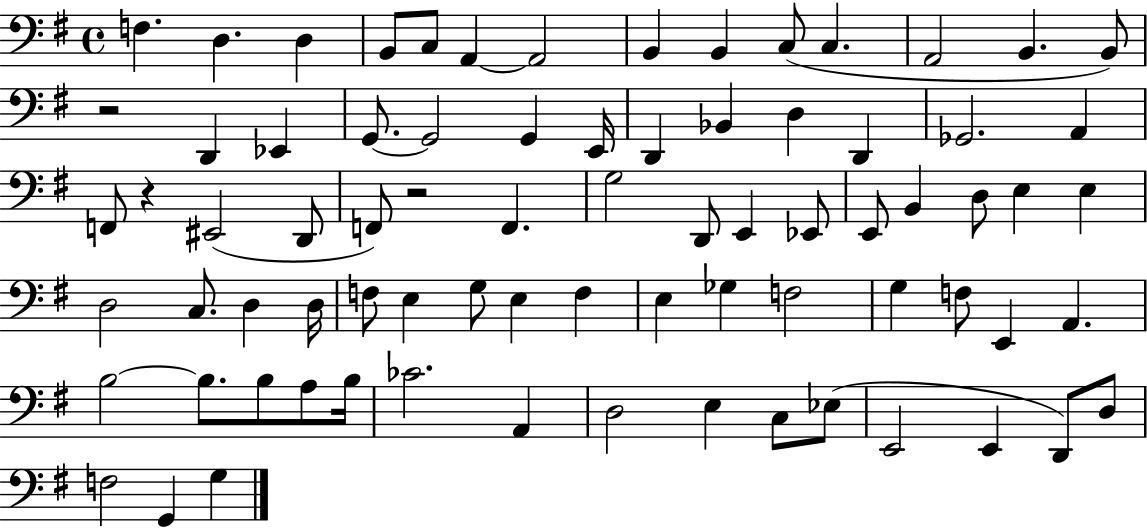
X:1
T:
M:C
L:1/8
K:G clef=bass
=F,3 D,3 D,2 | B,, C, A,,2- A,,4 | B,,2 B,,2 (C, C,3 | A,,4 B,,3 B,,) |
z4 D,,2 _E,,2 | G,,3/2- G,,4 G,,2 E,,/2 | D,,2 _B,,2 D,2 D,,2 | _G,,6 A,,2 |
=F,, z2 (^E,,4 D,, | =F,,) z4 =F,,3 | G,4 D,, E,,2 _E,, | E,, B,,2 D, E,2 E,2 |
D,4 C,3/2 D,2 D,/2 | =F, E,2 G, E,2 =F,2 | E,2 _G,2 =F,4 | G,2 =F, E,,2 A,,3 |
B,4- B,3/2 B, A, B,/2 | _C6 A,,2 | D,4 E,2 C, (_E, | E,,4 E,,2 D,,) D, |
=F,4 G,,2 G,2 |]